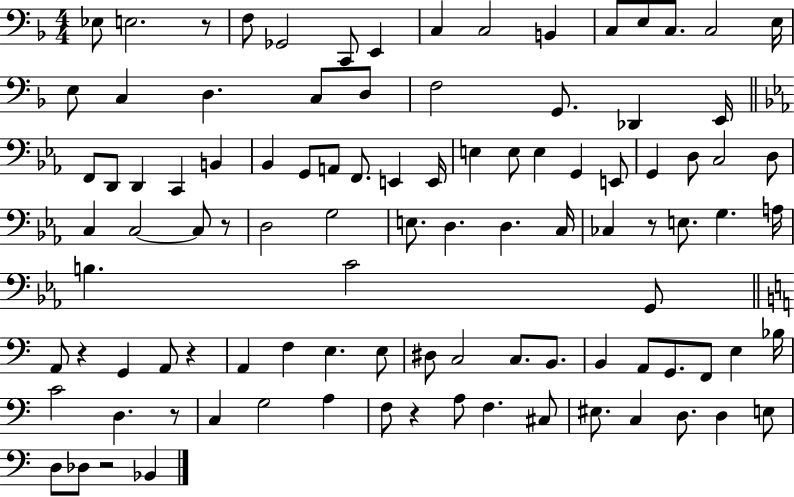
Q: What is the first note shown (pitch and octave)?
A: Eb3